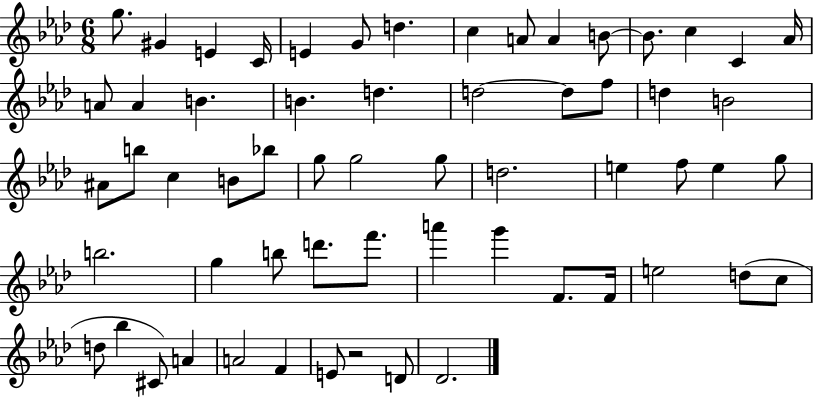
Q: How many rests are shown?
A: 1